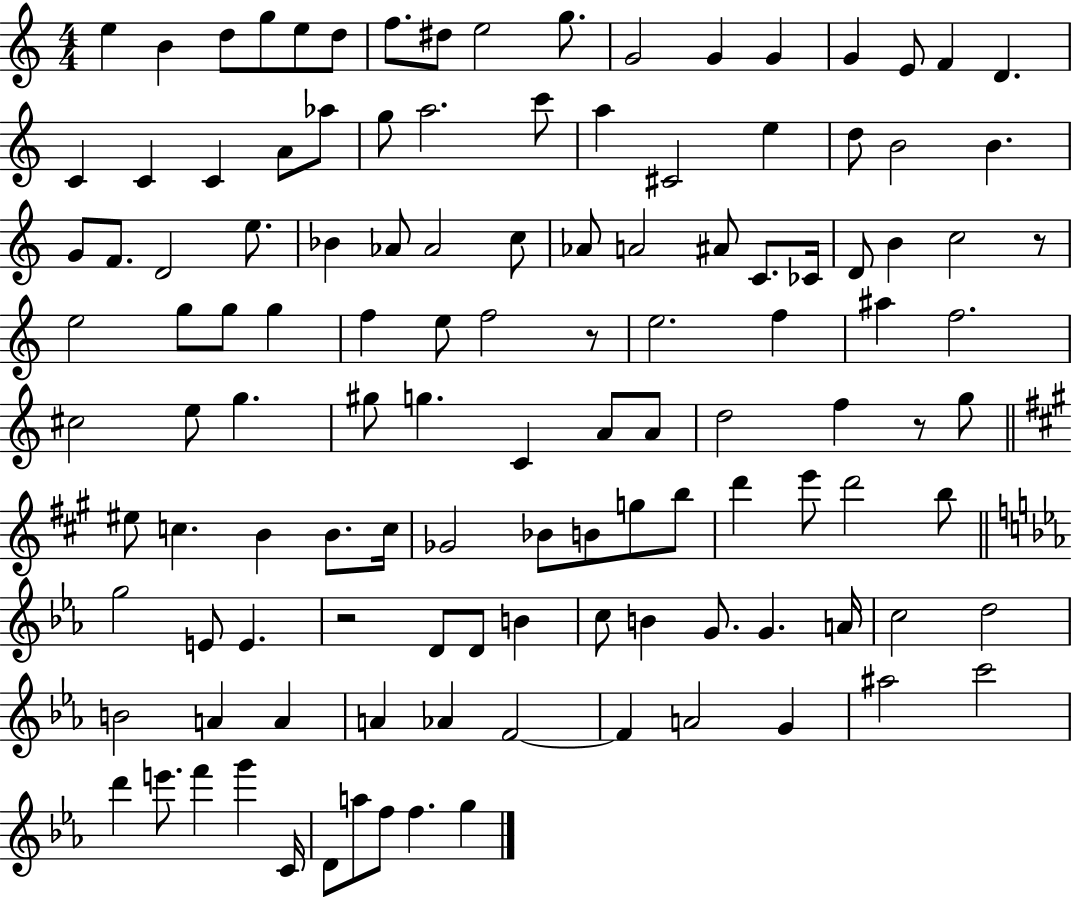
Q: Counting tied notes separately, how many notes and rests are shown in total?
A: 121